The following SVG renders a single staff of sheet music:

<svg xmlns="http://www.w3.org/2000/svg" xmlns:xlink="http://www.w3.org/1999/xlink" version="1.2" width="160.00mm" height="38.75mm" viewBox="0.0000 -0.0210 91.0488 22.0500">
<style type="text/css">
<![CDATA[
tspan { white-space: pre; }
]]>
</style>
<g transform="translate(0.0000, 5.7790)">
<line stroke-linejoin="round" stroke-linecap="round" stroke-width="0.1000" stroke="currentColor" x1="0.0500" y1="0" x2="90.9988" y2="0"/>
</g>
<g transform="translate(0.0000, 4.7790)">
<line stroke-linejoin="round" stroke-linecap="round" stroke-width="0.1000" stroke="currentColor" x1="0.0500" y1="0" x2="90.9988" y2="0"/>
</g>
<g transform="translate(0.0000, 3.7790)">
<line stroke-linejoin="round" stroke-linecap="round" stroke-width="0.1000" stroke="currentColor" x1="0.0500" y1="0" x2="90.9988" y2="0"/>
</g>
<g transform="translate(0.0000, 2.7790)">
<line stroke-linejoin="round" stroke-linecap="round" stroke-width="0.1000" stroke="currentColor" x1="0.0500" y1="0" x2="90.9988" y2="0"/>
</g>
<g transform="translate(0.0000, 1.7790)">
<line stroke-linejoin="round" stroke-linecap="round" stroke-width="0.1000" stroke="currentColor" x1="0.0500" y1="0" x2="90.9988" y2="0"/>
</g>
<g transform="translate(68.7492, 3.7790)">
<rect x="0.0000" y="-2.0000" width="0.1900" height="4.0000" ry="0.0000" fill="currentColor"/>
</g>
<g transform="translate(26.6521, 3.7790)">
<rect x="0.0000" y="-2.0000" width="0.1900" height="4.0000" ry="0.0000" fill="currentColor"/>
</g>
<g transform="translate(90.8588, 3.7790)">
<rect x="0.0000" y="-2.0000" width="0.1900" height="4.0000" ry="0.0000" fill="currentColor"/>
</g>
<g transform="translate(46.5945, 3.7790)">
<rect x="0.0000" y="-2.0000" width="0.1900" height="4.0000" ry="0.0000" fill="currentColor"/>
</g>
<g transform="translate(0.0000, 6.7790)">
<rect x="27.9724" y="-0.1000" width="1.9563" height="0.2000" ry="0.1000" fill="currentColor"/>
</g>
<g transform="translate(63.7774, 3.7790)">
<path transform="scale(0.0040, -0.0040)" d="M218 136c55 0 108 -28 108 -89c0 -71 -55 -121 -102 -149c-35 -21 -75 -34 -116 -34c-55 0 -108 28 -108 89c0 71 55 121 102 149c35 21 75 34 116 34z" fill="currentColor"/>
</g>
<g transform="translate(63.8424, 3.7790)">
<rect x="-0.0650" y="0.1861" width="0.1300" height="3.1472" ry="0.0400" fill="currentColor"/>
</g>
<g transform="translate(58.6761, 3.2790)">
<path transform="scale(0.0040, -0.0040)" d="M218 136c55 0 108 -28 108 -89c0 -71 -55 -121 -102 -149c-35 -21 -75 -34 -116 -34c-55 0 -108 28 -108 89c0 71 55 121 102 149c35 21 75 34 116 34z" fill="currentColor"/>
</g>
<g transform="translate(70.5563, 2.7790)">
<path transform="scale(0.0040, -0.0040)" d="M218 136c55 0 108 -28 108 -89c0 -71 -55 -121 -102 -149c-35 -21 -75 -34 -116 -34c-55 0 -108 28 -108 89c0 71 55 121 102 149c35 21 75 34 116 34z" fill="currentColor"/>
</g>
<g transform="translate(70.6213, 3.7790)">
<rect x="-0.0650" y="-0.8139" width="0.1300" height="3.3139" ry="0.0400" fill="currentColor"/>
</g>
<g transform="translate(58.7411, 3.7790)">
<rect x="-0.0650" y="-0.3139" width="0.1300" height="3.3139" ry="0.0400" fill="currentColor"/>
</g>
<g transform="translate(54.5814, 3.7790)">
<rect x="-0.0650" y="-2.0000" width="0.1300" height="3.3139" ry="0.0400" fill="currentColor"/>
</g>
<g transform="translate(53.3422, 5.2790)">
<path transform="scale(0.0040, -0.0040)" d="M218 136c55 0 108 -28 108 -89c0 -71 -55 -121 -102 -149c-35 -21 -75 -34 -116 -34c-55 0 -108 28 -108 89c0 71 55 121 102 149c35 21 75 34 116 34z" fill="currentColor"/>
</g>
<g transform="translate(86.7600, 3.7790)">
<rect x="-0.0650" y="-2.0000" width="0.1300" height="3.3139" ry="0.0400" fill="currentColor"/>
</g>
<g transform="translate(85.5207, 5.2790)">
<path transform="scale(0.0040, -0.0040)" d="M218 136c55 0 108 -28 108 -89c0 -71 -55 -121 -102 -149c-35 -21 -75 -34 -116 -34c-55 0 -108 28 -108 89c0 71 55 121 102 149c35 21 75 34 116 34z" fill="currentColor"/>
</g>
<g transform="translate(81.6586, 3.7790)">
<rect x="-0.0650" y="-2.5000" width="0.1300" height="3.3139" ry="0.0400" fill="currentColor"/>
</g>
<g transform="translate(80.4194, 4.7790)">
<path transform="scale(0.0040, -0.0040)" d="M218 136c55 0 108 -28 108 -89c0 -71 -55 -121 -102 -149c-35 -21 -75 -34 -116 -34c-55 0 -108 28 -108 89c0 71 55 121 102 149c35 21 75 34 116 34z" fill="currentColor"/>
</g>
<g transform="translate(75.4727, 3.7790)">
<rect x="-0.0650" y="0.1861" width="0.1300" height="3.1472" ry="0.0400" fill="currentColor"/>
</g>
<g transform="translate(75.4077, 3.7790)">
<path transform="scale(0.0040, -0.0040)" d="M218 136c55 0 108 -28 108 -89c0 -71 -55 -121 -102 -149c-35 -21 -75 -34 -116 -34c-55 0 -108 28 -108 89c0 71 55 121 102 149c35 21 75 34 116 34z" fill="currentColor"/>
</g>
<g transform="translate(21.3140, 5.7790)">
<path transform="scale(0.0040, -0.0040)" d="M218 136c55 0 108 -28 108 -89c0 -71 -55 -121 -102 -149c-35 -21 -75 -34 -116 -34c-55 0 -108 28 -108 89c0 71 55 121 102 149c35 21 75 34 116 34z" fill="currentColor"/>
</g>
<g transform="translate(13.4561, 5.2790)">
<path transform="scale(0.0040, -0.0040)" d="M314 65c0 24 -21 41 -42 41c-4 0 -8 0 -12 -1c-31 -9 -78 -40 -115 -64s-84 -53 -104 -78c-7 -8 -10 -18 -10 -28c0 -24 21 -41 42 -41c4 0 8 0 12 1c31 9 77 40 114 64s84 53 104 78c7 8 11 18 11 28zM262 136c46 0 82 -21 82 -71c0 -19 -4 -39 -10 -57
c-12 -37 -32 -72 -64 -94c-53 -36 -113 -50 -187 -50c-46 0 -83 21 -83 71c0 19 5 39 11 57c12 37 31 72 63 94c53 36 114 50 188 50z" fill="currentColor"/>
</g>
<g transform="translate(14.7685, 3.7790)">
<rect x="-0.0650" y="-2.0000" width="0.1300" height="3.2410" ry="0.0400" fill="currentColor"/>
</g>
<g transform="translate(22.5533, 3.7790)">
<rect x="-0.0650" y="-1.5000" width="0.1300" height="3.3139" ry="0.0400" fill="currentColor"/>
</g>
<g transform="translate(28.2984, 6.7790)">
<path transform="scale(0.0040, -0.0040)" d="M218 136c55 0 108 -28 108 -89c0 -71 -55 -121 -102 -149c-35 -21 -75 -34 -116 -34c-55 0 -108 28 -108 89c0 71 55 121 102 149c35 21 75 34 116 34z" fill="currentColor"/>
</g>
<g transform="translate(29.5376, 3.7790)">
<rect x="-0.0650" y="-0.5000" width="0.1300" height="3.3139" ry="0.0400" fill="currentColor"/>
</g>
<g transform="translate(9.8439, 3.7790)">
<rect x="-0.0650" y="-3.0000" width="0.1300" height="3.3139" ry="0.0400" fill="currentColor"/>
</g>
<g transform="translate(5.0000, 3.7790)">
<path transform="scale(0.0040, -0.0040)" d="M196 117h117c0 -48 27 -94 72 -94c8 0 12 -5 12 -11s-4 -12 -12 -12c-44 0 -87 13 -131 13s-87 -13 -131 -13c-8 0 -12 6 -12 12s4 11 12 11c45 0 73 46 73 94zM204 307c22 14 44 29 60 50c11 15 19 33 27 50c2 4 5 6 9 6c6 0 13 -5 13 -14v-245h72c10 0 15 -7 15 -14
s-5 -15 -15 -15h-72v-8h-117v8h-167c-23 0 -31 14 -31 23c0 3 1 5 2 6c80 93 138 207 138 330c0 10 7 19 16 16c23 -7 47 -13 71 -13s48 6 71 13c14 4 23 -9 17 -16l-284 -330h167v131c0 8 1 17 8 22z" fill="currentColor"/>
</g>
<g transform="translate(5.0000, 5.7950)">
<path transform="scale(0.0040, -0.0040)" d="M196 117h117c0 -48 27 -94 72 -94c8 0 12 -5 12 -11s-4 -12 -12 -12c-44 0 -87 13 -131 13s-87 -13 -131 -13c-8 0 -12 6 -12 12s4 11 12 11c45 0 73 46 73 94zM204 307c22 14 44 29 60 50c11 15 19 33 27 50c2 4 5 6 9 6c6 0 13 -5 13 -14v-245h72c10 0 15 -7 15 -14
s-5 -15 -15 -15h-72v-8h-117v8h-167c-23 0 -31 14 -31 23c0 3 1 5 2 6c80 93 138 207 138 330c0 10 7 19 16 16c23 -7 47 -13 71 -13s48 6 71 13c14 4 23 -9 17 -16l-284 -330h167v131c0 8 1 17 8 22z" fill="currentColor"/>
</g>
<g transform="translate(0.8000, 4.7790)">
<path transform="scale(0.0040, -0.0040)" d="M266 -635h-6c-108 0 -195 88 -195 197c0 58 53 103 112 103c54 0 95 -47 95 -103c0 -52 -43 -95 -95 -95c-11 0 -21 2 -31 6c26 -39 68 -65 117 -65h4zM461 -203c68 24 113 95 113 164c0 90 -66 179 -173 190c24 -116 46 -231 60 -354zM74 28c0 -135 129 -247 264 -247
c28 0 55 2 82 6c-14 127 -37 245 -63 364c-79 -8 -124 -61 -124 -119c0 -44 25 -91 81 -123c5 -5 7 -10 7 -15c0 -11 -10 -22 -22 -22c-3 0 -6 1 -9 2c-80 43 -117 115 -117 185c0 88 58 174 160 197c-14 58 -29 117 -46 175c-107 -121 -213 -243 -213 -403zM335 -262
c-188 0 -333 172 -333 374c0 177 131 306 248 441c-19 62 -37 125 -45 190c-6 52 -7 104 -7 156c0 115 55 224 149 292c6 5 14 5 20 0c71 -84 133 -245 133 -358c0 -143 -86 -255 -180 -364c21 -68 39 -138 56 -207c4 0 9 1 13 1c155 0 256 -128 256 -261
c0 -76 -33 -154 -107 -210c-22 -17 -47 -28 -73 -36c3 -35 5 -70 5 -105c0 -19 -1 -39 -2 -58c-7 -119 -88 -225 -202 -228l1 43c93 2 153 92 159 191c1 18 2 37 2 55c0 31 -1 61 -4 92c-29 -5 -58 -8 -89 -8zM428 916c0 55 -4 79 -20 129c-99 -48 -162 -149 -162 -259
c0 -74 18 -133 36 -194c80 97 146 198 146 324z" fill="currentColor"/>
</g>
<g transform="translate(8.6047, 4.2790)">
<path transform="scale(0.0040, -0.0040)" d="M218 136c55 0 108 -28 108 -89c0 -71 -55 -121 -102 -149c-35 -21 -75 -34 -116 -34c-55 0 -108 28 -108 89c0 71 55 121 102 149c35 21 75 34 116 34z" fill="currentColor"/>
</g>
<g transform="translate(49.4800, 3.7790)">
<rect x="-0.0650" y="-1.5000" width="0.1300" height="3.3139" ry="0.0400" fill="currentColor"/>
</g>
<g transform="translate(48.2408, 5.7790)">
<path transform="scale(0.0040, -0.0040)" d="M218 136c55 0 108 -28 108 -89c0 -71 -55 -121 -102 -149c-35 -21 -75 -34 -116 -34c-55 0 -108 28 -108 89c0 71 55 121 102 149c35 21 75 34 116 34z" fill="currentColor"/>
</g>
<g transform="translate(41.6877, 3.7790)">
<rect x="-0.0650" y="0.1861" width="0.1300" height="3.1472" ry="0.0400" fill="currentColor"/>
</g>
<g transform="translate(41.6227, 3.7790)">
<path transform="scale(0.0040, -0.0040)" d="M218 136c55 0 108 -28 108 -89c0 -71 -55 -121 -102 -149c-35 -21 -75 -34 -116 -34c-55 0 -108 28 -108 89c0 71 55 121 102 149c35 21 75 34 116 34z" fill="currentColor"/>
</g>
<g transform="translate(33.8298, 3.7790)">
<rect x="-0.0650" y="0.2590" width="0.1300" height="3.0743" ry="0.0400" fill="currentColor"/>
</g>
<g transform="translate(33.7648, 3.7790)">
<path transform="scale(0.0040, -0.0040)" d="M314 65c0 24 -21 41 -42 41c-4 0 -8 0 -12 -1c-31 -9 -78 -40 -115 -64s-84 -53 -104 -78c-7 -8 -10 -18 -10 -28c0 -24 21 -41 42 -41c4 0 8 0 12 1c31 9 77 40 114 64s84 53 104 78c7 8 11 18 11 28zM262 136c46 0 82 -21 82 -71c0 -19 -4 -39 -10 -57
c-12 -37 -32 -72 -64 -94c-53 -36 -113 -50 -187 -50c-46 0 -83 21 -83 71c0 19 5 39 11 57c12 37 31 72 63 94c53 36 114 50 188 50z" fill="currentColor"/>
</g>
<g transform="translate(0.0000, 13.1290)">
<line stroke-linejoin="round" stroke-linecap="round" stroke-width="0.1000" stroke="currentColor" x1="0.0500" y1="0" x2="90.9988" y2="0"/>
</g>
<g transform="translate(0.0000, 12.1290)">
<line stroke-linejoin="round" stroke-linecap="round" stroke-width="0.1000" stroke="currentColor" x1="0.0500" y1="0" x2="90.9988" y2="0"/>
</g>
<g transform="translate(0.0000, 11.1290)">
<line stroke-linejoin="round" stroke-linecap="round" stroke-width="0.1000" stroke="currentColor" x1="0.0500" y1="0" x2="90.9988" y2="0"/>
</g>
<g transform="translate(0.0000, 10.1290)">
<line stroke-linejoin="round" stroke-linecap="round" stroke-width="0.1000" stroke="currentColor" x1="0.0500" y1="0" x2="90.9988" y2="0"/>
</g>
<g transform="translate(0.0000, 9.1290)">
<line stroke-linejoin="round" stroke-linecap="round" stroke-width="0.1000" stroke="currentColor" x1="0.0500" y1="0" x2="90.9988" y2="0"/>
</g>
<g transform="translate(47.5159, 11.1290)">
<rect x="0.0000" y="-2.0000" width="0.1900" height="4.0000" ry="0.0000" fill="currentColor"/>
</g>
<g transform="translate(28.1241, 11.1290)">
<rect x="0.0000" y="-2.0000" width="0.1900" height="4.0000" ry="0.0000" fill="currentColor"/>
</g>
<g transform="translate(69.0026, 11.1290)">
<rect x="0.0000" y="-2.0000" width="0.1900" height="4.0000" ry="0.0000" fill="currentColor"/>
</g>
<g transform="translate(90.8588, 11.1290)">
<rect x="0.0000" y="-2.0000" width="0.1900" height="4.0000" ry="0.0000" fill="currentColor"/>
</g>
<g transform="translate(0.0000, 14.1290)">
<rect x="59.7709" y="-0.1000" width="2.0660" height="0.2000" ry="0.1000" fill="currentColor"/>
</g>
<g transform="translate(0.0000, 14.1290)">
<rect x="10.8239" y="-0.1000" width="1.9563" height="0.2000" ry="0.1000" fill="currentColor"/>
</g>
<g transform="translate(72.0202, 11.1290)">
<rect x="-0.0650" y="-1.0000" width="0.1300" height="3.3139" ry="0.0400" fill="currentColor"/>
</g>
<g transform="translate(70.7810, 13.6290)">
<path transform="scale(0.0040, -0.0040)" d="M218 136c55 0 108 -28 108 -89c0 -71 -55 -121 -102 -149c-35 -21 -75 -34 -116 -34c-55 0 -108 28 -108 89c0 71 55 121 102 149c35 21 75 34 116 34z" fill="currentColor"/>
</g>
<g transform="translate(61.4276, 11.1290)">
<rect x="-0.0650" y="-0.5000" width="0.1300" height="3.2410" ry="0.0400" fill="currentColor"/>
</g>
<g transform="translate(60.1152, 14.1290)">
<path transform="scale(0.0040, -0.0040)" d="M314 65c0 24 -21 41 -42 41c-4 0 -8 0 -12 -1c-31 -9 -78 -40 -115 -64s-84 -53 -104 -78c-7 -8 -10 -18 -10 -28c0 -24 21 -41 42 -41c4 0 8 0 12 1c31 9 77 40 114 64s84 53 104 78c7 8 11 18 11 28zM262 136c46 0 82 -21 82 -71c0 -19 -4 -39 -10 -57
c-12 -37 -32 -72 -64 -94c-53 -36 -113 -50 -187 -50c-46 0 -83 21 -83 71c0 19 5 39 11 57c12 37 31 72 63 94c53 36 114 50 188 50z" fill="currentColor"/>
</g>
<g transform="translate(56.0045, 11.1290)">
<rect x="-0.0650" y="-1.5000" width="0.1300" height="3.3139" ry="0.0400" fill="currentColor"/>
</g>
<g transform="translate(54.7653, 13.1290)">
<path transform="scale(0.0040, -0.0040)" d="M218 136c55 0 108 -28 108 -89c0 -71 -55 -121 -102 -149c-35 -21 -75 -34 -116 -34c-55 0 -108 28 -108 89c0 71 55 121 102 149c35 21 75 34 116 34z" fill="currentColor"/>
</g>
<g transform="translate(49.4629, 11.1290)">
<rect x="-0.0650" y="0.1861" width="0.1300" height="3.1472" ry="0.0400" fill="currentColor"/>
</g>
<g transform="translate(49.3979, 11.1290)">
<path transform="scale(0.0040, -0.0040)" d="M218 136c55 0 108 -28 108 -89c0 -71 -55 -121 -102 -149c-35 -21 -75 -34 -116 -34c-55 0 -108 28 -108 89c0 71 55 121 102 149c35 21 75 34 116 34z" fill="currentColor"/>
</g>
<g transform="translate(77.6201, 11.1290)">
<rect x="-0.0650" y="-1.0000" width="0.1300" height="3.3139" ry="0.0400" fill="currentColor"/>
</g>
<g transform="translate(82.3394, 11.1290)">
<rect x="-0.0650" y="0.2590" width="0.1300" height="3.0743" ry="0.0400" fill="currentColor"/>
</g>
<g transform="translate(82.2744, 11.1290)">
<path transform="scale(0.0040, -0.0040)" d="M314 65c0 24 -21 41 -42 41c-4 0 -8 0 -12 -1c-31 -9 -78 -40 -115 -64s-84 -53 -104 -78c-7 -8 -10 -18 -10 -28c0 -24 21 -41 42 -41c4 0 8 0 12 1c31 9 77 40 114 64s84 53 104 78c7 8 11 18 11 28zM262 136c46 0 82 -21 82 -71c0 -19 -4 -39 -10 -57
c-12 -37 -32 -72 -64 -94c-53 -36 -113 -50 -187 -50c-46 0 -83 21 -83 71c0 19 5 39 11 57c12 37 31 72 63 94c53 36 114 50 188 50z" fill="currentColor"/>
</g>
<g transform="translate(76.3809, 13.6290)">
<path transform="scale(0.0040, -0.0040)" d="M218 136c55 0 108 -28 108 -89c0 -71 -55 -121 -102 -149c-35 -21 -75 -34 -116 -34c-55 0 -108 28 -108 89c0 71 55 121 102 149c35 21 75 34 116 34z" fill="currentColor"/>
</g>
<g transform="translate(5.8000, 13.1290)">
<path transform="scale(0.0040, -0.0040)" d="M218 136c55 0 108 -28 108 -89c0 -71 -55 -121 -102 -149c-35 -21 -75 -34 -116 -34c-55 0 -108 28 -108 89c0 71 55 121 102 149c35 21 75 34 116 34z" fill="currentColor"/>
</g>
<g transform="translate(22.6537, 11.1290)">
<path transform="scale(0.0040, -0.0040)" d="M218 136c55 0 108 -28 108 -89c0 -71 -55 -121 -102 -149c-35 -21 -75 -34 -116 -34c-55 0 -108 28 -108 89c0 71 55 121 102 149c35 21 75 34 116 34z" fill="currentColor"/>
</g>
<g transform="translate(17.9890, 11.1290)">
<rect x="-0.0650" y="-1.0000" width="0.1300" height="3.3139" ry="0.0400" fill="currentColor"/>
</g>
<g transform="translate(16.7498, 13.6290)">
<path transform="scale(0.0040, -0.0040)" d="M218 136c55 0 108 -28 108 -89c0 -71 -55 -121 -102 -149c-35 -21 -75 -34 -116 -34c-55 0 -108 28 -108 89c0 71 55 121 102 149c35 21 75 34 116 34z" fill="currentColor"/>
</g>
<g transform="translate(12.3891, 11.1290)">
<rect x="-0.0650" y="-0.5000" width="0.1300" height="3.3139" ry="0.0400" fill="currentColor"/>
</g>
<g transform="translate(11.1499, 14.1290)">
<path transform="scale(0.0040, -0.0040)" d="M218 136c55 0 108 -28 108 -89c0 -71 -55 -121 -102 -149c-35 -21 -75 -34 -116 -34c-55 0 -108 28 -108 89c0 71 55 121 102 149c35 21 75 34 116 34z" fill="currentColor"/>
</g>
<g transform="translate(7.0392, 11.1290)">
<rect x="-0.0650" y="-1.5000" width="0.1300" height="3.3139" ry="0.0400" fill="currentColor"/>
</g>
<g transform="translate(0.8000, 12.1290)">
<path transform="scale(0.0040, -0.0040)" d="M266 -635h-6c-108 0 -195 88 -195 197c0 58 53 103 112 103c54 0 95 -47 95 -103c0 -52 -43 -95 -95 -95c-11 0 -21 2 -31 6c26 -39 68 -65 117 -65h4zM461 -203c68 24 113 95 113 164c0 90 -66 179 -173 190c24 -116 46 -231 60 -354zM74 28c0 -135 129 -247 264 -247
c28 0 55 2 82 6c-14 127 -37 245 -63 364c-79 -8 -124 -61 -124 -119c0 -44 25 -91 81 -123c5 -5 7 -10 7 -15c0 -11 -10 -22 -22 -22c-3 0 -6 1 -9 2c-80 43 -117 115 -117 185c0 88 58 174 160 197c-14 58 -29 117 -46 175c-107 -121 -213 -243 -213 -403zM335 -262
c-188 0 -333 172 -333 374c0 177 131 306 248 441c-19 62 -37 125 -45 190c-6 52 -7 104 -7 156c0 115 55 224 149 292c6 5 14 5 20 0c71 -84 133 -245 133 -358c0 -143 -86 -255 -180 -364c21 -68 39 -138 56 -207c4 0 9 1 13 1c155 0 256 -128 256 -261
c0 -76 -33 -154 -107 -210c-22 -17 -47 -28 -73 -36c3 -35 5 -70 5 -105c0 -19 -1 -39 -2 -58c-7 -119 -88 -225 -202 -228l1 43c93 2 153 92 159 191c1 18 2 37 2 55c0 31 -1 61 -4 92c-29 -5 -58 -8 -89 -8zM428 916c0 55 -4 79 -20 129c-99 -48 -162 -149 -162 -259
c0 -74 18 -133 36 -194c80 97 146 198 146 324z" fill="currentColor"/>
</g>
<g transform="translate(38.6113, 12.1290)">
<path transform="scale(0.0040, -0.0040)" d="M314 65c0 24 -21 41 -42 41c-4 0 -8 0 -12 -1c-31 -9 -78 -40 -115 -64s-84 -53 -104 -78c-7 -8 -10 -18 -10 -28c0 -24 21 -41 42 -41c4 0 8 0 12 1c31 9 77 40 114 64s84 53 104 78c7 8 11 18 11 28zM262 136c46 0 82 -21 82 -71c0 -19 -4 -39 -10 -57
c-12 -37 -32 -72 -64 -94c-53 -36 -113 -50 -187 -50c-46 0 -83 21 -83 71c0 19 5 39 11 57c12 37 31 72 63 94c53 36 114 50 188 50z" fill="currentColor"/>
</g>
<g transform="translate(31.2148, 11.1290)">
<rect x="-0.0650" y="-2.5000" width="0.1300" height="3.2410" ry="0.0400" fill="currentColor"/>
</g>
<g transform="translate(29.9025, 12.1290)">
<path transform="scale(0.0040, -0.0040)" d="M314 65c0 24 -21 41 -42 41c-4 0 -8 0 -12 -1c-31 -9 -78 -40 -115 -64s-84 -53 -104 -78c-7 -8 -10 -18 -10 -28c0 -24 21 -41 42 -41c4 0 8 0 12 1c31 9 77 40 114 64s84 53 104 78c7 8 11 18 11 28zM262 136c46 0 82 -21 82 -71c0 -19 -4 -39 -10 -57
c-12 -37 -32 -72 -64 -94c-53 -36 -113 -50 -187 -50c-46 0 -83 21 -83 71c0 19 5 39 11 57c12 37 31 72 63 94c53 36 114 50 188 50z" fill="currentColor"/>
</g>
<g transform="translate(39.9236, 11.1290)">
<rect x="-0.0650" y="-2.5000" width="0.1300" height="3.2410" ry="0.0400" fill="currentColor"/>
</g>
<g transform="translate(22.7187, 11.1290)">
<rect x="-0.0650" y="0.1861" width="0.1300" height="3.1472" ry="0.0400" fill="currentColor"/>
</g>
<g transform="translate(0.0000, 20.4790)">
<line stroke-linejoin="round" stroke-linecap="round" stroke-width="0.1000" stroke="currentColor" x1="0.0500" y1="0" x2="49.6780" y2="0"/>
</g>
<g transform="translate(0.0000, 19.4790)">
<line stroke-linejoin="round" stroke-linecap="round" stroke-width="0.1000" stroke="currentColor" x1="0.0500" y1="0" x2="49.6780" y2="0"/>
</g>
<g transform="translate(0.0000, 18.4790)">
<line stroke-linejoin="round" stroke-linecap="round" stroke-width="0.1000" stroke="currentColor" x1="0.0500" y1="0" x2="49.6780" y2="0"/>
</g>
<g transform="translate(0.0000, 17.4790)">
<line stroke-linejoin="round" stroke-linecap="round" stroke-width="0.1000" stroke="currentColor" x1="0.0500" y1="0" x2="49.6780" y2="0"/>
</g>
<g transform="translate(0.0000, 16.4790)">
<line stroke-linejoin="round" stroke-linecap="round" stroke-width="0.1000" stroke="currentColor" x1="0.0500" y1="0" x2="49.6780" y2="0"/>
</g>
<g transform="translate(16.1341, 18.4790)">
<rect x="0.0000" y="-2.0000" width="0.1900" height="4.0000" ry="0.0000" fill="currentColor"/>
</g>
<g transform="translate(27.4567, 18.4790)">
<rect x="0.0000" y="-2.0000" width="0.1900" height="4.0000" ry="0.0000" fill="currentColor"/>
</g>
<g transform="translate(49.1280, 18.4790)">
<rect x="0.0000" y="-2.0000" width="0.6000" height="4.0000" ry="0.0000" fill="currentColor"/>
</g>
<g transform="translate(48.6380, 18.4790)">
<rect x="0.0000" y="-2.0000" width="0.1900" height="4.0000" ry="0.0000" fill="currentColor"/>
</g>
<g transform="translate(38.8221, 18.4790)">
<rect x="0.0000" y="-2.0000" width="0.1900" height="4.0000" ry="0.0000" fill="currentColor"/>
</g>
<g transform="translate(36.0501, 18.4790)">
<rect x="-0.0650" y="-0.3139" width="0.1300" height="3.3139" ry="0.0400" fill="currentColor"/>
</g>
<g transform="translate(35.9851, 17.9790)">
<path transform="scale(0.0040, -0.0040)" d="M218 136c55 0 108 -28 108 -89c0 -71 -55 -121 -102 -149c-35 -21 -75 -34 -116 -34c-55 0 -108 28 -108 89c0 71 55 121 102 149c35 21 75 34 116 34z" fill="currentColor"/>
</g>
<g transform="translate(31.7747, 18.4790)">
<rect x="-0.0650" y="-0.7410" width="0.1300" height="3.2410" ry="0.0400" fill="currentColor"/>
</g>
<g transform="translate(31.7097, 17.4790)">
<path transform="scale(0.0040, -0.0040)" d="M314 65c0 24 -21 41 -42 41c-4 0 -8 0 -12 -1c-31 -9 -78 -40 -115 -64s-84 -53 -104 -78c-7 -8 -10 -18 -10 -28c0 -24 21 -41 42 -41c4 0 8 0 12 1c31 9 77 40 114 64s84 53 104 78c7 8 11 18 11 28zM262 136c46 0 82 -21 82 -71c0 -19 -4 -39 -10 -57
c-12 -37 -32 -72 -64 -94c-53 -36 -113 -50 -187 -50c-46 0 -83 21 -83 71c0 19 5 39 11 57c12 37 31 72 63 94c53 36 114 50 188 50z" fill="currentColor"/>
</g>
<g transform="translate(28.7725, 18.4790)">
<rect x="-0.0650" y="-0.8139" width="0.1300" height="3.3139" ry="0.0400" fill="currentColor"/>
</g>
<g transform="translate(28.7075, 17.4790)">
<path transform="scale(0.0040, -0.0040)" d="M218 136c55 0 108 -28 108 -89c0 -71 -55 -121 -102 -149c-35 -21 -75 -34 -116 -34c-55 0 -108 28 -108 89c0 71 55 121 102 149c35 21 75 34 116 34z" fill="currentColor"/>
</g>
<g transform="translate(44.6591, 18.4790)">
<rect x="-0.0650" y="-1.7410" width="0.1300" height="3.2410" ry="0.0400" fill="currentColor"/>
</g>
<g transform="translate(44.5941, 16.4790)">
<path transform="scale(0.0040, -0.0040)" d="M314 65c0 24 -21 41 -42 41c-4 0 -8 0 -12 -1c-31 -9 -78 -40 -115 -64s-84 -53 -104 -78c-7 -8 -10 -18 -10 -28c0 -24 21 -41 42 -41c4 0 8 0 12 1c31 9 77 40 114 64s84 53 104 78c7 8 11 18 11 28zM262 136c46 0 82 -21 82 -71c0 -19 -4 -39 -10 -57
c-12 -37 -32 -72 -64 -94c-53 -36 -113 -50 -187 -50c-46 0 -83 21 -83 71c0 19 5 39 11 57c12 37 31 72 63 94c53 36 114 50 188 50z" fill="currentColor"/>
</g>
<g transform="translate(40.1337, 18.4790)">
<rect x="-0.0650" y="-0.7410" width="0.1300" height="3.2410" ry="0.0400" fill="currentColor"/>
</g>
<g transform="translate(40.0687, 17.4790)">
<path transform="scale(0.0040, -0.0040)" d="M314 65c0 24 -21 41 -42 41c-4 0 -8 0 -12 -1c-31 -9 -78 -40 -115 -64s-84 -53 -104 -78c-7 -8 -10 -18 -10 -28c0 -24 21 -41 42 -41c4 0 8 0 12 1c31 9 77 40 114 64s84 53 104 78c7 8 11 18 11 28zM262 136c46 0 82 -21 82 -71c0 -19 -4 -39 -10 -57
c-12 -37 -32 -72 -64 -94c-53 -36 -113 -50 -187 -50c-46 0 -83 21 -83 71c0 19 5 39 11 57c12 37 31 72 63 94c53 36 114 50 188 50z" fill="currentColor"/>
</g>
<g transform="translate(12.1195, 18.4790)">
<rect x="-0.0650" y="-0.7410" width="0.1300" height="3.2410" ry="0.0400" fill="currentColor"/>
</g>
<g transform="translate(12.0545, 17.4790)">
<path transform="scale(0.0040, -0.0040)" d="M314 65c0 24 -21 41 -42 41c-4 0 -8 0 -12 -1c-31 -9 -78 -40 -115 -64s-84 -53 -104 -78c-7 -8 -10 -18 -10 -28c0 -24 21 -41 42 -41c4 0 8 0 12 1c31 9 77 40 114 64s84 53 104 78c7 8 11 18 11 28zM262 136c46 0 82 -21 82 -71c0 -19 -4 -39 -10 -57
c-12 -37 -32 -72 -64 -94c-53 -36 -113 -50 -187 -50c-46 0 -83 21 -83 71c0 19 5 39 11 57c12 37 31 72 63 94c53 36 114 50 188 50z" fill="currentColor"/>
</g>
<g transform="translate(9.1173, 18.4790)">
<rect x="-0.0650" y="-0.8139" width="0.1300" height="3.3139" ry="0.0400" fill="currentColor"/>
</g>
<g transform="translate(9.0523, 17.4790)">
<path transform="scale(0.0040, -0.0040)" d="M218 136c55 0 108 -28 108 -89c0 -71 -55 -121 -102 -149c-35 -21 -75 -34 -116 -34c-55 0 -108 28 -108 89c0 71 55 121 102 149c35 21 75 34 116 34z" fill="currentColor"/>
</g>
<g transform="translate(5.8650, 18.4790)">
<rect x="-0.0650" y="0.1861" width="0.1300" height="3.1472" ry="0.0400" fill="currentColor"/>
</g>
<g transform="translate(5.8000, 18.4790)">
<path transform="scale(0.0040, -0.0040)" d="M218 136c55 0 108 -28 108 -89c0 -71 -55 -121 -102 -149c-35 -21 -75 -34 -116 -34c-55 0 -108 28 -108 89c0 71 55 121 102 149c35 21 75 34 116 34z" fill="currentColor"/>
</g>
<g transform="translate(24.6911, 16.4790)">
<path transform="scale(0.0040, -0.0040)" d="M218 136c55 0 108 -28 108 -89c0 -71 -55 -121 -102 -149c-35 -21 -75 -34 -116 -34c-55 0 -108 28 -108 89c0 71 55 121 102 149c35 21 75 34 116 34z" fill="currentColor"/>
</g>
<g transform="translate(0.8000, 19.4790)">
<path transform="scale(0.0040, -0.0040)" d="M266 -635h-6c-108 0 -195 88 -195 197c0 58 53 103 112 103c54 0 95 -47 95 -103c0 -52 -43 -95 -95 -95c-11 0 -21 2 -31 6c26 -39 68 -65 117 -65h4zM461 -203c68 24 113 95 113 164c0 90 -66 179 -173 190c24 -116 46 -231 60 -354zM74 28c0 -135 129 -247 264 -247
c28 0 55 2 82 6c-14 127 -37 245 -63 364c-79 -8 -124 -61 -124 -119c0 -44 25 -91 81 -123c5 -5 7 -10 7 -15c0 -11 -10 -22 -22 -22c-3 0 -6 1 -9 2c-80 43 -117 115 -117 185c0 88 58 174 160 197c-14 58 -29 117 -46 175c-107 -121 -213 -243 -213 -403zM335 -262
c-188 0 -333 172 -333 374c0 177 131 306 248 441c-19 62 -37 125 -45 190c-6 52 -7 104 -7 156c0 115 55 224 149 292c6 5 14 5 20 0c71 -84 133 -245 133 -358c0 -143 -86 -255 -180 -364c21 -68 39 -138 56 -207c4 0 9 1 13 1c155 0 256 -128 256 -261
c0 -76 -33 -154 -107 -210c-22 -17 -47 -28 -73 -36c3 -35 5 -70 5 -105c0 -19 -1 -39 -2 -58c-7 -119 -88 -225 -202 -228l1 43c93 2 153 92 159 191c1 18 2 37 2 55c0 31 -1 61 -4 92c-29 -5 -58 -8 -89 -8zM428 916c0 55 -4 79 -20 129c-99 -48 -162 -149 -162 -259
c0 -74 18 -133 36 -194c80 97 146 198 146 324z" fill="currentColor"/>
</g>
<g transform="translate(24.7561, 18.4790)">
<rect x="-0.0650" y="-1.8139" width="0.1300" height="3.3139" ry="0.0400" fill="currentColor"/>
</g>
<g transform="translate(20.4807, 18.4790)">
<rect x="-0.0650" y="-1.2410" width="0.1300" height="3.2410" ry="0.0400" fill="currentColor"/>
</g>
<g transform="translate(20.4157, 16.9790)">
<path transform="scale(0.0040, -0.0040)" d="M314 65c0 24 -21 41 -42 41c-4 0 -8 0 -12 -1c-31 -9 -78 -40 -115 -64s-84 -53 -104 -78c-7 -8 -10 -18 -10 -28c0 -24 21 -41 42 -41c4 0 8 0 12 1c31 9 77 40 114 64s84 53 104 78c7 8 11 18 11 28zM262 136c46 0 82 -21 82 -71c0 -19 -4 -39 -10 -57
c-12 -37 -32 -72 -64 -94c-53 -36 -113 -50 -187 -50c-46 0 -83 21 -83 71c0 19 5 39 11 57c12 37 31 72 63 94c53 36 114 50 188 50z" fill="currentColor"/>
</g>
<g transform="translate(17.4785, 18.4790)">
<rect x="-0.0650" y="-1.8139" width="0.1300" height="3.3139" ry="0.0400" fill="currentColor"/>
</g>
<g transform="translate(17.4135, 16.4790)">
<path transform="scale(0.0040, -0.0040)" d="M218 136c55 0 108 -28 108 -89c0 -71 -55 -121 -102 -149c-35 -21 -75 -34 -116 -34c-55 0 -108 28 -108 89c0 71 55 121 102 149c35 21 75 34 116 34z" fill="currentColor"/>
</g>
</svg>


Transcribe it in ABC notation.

X:1
T:
M:4/4
L:1/8
K:C
A2 F4 E2 | C2 B4 B2 | E2 F2 c2 B2 | d2 B2 G2 F2 |
E2 C2 D2 B2 | G4 G4 | B2 E2 C4 | D2 D2 B4 |
B2 d2 d4 | f2 e4 f2 | d2 d4 c2 | d4 f4 |]